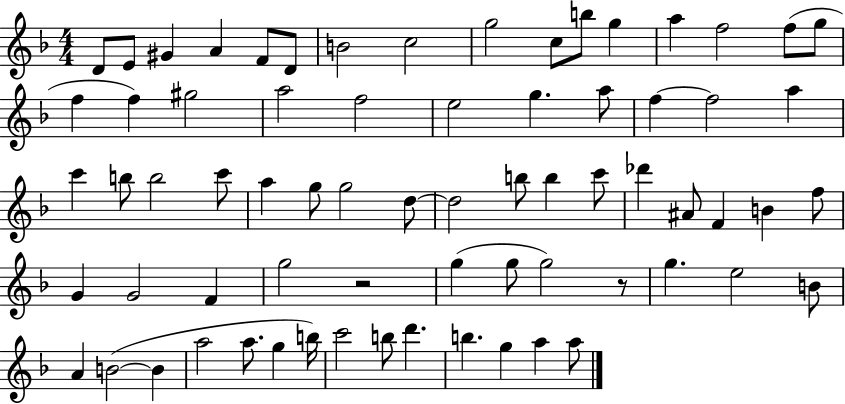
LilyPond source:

{
  \clef treble
  \numericTimeSignature
  \time 4/4
  \key f \major
  d'8 e'8 gis'4 a'4 f'8 d'8 | b'2 c''2 | g''2 c''8 b''8 g''4 | a''4 f''2 f''8( g''8 | \break f''4 f''4) gis''2 | a''2 f''2 | e''2 g''4. a''8 | f''4~ f''2 a''4 | \break c'''4 b''8 b''2 c'''8 | a''4 g''8 g''2 d''8~ | d''2 b''8 b''4 c'''8 | des'''4 ais'8 f'4 b'4 f''8 | \break g'4 g'2 f'4 | g''2 r2 | g''4( g''8 g''2) r8 | g''4. e''2 b'8 | \break a'4 b'2~( b'4 | a''2 a''8. g''4 b''16) | c'''2 b''8 d'''4. | b''4. g''4 a''4 a''8 | \break \bar "|."
}